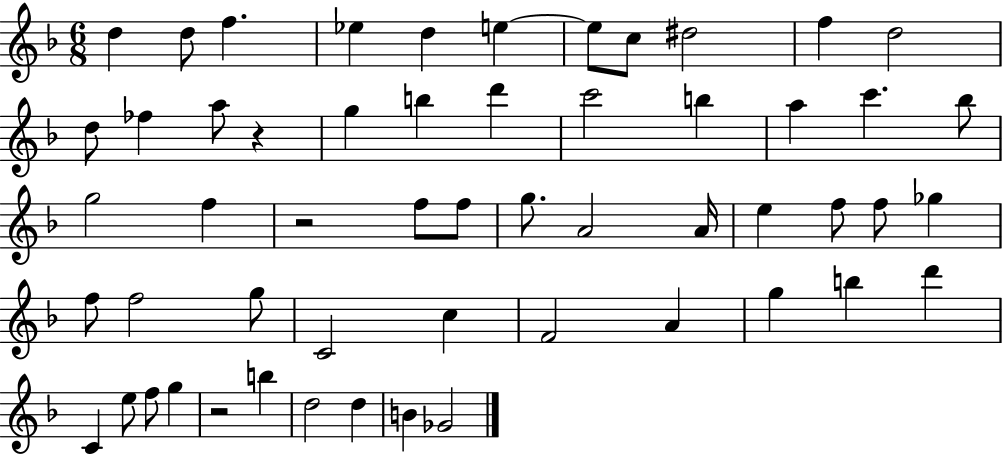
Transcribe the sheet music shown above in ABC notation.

X:1
T:
M:6/8
L:1/8
K:F
d2 d f3 | _e2 d2 =e2- | e c ^d4 | f2 d4 |
d _f2 a z2 | g2 =b2 d'2 | c'4 =b2 | a2 c'3 b |
g4 f2 | z4 f f | g3/2 A4 A/2 | e2 f f _g2 |
f f4 g | C4 c2 | F4 A2 | g2 =b2 d'2 |
C2 e f g2 | z4 =b2 | d4 d2 | =B2 _G4 |]